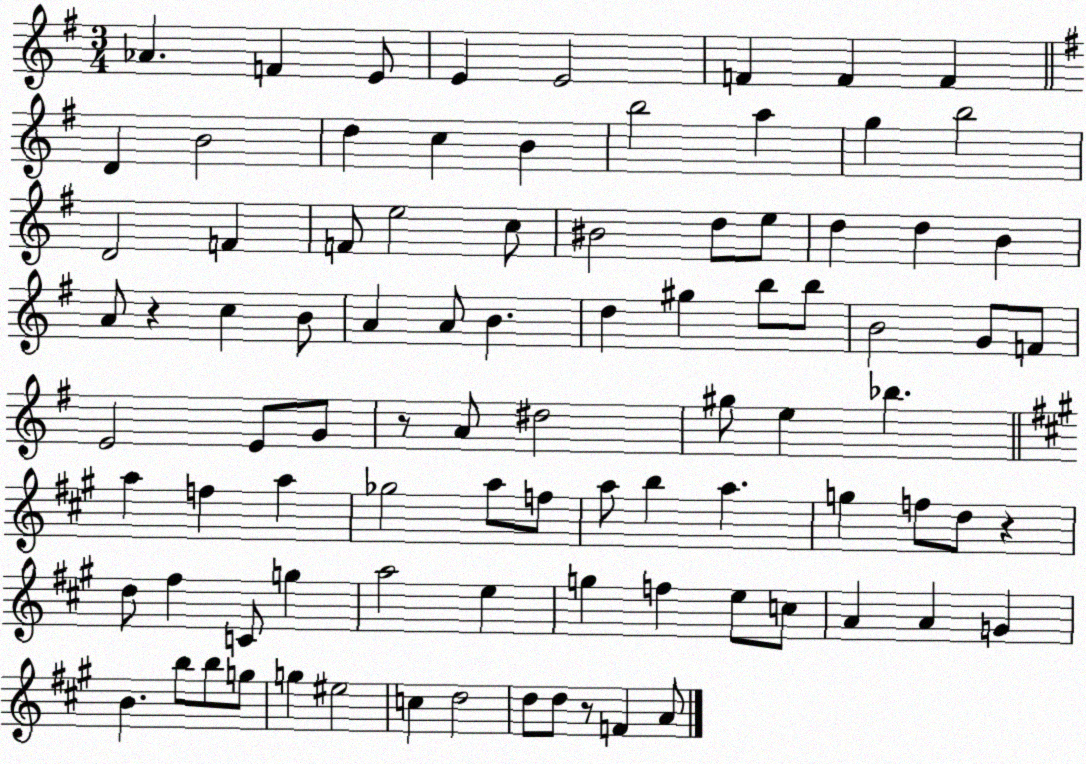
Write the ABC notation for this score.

X:1
T:
M:3/4
L:1/8
K:G
_A3 =F2 E | E2 E4 | =F2 =F2 =F2 ||
K:G
D2 B4 | d2 c2 B2 | b4 a2 | g2 b4 |
D4 =F2 | =F e4 c | ^B4 d e | d2 d2 B2 |
A z2 c2 B | A2 A B3 | d2 ^g2 b b | B4 G =F |
E4 E G | z A ^d4 | ^g e2 _b3 ||
K:A
a2 =f2 a2 | _g4 a =f | a b2 a3 | =g2 =f d z2 |
d f2 =C =g2 | a4 e2 | =g2 =f2 e =c | A2 A2 =G2 |
B3 b b =g | =g2 ^e4 | =c2 d4 | d d z =F2 A |]